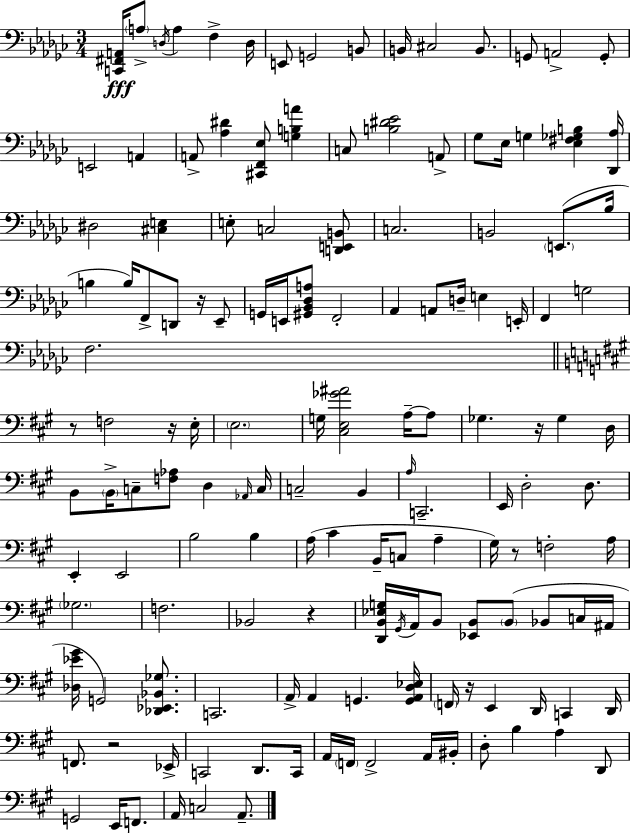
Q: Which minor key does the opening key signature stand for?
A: Eb minor